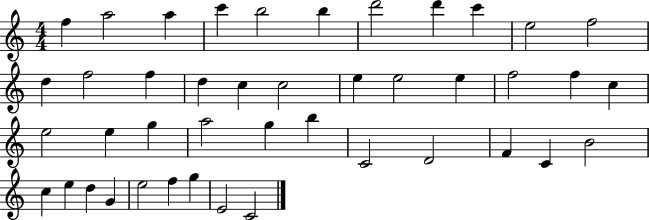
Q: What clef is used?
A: treble